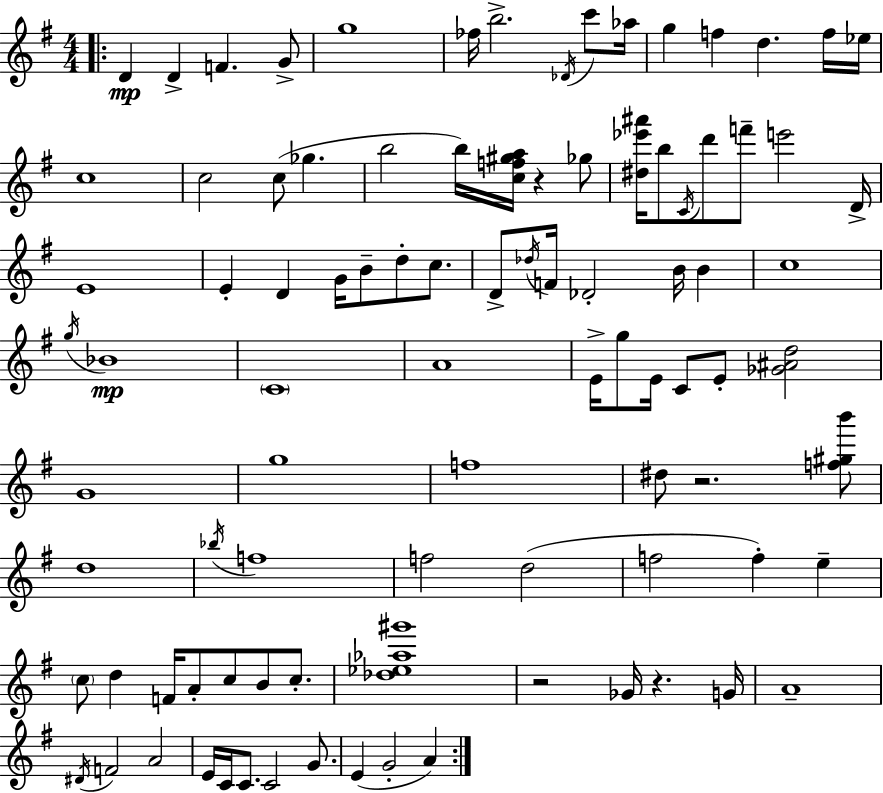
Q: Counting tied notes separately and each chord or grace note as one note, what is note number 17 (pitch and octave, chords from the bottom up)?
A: C5